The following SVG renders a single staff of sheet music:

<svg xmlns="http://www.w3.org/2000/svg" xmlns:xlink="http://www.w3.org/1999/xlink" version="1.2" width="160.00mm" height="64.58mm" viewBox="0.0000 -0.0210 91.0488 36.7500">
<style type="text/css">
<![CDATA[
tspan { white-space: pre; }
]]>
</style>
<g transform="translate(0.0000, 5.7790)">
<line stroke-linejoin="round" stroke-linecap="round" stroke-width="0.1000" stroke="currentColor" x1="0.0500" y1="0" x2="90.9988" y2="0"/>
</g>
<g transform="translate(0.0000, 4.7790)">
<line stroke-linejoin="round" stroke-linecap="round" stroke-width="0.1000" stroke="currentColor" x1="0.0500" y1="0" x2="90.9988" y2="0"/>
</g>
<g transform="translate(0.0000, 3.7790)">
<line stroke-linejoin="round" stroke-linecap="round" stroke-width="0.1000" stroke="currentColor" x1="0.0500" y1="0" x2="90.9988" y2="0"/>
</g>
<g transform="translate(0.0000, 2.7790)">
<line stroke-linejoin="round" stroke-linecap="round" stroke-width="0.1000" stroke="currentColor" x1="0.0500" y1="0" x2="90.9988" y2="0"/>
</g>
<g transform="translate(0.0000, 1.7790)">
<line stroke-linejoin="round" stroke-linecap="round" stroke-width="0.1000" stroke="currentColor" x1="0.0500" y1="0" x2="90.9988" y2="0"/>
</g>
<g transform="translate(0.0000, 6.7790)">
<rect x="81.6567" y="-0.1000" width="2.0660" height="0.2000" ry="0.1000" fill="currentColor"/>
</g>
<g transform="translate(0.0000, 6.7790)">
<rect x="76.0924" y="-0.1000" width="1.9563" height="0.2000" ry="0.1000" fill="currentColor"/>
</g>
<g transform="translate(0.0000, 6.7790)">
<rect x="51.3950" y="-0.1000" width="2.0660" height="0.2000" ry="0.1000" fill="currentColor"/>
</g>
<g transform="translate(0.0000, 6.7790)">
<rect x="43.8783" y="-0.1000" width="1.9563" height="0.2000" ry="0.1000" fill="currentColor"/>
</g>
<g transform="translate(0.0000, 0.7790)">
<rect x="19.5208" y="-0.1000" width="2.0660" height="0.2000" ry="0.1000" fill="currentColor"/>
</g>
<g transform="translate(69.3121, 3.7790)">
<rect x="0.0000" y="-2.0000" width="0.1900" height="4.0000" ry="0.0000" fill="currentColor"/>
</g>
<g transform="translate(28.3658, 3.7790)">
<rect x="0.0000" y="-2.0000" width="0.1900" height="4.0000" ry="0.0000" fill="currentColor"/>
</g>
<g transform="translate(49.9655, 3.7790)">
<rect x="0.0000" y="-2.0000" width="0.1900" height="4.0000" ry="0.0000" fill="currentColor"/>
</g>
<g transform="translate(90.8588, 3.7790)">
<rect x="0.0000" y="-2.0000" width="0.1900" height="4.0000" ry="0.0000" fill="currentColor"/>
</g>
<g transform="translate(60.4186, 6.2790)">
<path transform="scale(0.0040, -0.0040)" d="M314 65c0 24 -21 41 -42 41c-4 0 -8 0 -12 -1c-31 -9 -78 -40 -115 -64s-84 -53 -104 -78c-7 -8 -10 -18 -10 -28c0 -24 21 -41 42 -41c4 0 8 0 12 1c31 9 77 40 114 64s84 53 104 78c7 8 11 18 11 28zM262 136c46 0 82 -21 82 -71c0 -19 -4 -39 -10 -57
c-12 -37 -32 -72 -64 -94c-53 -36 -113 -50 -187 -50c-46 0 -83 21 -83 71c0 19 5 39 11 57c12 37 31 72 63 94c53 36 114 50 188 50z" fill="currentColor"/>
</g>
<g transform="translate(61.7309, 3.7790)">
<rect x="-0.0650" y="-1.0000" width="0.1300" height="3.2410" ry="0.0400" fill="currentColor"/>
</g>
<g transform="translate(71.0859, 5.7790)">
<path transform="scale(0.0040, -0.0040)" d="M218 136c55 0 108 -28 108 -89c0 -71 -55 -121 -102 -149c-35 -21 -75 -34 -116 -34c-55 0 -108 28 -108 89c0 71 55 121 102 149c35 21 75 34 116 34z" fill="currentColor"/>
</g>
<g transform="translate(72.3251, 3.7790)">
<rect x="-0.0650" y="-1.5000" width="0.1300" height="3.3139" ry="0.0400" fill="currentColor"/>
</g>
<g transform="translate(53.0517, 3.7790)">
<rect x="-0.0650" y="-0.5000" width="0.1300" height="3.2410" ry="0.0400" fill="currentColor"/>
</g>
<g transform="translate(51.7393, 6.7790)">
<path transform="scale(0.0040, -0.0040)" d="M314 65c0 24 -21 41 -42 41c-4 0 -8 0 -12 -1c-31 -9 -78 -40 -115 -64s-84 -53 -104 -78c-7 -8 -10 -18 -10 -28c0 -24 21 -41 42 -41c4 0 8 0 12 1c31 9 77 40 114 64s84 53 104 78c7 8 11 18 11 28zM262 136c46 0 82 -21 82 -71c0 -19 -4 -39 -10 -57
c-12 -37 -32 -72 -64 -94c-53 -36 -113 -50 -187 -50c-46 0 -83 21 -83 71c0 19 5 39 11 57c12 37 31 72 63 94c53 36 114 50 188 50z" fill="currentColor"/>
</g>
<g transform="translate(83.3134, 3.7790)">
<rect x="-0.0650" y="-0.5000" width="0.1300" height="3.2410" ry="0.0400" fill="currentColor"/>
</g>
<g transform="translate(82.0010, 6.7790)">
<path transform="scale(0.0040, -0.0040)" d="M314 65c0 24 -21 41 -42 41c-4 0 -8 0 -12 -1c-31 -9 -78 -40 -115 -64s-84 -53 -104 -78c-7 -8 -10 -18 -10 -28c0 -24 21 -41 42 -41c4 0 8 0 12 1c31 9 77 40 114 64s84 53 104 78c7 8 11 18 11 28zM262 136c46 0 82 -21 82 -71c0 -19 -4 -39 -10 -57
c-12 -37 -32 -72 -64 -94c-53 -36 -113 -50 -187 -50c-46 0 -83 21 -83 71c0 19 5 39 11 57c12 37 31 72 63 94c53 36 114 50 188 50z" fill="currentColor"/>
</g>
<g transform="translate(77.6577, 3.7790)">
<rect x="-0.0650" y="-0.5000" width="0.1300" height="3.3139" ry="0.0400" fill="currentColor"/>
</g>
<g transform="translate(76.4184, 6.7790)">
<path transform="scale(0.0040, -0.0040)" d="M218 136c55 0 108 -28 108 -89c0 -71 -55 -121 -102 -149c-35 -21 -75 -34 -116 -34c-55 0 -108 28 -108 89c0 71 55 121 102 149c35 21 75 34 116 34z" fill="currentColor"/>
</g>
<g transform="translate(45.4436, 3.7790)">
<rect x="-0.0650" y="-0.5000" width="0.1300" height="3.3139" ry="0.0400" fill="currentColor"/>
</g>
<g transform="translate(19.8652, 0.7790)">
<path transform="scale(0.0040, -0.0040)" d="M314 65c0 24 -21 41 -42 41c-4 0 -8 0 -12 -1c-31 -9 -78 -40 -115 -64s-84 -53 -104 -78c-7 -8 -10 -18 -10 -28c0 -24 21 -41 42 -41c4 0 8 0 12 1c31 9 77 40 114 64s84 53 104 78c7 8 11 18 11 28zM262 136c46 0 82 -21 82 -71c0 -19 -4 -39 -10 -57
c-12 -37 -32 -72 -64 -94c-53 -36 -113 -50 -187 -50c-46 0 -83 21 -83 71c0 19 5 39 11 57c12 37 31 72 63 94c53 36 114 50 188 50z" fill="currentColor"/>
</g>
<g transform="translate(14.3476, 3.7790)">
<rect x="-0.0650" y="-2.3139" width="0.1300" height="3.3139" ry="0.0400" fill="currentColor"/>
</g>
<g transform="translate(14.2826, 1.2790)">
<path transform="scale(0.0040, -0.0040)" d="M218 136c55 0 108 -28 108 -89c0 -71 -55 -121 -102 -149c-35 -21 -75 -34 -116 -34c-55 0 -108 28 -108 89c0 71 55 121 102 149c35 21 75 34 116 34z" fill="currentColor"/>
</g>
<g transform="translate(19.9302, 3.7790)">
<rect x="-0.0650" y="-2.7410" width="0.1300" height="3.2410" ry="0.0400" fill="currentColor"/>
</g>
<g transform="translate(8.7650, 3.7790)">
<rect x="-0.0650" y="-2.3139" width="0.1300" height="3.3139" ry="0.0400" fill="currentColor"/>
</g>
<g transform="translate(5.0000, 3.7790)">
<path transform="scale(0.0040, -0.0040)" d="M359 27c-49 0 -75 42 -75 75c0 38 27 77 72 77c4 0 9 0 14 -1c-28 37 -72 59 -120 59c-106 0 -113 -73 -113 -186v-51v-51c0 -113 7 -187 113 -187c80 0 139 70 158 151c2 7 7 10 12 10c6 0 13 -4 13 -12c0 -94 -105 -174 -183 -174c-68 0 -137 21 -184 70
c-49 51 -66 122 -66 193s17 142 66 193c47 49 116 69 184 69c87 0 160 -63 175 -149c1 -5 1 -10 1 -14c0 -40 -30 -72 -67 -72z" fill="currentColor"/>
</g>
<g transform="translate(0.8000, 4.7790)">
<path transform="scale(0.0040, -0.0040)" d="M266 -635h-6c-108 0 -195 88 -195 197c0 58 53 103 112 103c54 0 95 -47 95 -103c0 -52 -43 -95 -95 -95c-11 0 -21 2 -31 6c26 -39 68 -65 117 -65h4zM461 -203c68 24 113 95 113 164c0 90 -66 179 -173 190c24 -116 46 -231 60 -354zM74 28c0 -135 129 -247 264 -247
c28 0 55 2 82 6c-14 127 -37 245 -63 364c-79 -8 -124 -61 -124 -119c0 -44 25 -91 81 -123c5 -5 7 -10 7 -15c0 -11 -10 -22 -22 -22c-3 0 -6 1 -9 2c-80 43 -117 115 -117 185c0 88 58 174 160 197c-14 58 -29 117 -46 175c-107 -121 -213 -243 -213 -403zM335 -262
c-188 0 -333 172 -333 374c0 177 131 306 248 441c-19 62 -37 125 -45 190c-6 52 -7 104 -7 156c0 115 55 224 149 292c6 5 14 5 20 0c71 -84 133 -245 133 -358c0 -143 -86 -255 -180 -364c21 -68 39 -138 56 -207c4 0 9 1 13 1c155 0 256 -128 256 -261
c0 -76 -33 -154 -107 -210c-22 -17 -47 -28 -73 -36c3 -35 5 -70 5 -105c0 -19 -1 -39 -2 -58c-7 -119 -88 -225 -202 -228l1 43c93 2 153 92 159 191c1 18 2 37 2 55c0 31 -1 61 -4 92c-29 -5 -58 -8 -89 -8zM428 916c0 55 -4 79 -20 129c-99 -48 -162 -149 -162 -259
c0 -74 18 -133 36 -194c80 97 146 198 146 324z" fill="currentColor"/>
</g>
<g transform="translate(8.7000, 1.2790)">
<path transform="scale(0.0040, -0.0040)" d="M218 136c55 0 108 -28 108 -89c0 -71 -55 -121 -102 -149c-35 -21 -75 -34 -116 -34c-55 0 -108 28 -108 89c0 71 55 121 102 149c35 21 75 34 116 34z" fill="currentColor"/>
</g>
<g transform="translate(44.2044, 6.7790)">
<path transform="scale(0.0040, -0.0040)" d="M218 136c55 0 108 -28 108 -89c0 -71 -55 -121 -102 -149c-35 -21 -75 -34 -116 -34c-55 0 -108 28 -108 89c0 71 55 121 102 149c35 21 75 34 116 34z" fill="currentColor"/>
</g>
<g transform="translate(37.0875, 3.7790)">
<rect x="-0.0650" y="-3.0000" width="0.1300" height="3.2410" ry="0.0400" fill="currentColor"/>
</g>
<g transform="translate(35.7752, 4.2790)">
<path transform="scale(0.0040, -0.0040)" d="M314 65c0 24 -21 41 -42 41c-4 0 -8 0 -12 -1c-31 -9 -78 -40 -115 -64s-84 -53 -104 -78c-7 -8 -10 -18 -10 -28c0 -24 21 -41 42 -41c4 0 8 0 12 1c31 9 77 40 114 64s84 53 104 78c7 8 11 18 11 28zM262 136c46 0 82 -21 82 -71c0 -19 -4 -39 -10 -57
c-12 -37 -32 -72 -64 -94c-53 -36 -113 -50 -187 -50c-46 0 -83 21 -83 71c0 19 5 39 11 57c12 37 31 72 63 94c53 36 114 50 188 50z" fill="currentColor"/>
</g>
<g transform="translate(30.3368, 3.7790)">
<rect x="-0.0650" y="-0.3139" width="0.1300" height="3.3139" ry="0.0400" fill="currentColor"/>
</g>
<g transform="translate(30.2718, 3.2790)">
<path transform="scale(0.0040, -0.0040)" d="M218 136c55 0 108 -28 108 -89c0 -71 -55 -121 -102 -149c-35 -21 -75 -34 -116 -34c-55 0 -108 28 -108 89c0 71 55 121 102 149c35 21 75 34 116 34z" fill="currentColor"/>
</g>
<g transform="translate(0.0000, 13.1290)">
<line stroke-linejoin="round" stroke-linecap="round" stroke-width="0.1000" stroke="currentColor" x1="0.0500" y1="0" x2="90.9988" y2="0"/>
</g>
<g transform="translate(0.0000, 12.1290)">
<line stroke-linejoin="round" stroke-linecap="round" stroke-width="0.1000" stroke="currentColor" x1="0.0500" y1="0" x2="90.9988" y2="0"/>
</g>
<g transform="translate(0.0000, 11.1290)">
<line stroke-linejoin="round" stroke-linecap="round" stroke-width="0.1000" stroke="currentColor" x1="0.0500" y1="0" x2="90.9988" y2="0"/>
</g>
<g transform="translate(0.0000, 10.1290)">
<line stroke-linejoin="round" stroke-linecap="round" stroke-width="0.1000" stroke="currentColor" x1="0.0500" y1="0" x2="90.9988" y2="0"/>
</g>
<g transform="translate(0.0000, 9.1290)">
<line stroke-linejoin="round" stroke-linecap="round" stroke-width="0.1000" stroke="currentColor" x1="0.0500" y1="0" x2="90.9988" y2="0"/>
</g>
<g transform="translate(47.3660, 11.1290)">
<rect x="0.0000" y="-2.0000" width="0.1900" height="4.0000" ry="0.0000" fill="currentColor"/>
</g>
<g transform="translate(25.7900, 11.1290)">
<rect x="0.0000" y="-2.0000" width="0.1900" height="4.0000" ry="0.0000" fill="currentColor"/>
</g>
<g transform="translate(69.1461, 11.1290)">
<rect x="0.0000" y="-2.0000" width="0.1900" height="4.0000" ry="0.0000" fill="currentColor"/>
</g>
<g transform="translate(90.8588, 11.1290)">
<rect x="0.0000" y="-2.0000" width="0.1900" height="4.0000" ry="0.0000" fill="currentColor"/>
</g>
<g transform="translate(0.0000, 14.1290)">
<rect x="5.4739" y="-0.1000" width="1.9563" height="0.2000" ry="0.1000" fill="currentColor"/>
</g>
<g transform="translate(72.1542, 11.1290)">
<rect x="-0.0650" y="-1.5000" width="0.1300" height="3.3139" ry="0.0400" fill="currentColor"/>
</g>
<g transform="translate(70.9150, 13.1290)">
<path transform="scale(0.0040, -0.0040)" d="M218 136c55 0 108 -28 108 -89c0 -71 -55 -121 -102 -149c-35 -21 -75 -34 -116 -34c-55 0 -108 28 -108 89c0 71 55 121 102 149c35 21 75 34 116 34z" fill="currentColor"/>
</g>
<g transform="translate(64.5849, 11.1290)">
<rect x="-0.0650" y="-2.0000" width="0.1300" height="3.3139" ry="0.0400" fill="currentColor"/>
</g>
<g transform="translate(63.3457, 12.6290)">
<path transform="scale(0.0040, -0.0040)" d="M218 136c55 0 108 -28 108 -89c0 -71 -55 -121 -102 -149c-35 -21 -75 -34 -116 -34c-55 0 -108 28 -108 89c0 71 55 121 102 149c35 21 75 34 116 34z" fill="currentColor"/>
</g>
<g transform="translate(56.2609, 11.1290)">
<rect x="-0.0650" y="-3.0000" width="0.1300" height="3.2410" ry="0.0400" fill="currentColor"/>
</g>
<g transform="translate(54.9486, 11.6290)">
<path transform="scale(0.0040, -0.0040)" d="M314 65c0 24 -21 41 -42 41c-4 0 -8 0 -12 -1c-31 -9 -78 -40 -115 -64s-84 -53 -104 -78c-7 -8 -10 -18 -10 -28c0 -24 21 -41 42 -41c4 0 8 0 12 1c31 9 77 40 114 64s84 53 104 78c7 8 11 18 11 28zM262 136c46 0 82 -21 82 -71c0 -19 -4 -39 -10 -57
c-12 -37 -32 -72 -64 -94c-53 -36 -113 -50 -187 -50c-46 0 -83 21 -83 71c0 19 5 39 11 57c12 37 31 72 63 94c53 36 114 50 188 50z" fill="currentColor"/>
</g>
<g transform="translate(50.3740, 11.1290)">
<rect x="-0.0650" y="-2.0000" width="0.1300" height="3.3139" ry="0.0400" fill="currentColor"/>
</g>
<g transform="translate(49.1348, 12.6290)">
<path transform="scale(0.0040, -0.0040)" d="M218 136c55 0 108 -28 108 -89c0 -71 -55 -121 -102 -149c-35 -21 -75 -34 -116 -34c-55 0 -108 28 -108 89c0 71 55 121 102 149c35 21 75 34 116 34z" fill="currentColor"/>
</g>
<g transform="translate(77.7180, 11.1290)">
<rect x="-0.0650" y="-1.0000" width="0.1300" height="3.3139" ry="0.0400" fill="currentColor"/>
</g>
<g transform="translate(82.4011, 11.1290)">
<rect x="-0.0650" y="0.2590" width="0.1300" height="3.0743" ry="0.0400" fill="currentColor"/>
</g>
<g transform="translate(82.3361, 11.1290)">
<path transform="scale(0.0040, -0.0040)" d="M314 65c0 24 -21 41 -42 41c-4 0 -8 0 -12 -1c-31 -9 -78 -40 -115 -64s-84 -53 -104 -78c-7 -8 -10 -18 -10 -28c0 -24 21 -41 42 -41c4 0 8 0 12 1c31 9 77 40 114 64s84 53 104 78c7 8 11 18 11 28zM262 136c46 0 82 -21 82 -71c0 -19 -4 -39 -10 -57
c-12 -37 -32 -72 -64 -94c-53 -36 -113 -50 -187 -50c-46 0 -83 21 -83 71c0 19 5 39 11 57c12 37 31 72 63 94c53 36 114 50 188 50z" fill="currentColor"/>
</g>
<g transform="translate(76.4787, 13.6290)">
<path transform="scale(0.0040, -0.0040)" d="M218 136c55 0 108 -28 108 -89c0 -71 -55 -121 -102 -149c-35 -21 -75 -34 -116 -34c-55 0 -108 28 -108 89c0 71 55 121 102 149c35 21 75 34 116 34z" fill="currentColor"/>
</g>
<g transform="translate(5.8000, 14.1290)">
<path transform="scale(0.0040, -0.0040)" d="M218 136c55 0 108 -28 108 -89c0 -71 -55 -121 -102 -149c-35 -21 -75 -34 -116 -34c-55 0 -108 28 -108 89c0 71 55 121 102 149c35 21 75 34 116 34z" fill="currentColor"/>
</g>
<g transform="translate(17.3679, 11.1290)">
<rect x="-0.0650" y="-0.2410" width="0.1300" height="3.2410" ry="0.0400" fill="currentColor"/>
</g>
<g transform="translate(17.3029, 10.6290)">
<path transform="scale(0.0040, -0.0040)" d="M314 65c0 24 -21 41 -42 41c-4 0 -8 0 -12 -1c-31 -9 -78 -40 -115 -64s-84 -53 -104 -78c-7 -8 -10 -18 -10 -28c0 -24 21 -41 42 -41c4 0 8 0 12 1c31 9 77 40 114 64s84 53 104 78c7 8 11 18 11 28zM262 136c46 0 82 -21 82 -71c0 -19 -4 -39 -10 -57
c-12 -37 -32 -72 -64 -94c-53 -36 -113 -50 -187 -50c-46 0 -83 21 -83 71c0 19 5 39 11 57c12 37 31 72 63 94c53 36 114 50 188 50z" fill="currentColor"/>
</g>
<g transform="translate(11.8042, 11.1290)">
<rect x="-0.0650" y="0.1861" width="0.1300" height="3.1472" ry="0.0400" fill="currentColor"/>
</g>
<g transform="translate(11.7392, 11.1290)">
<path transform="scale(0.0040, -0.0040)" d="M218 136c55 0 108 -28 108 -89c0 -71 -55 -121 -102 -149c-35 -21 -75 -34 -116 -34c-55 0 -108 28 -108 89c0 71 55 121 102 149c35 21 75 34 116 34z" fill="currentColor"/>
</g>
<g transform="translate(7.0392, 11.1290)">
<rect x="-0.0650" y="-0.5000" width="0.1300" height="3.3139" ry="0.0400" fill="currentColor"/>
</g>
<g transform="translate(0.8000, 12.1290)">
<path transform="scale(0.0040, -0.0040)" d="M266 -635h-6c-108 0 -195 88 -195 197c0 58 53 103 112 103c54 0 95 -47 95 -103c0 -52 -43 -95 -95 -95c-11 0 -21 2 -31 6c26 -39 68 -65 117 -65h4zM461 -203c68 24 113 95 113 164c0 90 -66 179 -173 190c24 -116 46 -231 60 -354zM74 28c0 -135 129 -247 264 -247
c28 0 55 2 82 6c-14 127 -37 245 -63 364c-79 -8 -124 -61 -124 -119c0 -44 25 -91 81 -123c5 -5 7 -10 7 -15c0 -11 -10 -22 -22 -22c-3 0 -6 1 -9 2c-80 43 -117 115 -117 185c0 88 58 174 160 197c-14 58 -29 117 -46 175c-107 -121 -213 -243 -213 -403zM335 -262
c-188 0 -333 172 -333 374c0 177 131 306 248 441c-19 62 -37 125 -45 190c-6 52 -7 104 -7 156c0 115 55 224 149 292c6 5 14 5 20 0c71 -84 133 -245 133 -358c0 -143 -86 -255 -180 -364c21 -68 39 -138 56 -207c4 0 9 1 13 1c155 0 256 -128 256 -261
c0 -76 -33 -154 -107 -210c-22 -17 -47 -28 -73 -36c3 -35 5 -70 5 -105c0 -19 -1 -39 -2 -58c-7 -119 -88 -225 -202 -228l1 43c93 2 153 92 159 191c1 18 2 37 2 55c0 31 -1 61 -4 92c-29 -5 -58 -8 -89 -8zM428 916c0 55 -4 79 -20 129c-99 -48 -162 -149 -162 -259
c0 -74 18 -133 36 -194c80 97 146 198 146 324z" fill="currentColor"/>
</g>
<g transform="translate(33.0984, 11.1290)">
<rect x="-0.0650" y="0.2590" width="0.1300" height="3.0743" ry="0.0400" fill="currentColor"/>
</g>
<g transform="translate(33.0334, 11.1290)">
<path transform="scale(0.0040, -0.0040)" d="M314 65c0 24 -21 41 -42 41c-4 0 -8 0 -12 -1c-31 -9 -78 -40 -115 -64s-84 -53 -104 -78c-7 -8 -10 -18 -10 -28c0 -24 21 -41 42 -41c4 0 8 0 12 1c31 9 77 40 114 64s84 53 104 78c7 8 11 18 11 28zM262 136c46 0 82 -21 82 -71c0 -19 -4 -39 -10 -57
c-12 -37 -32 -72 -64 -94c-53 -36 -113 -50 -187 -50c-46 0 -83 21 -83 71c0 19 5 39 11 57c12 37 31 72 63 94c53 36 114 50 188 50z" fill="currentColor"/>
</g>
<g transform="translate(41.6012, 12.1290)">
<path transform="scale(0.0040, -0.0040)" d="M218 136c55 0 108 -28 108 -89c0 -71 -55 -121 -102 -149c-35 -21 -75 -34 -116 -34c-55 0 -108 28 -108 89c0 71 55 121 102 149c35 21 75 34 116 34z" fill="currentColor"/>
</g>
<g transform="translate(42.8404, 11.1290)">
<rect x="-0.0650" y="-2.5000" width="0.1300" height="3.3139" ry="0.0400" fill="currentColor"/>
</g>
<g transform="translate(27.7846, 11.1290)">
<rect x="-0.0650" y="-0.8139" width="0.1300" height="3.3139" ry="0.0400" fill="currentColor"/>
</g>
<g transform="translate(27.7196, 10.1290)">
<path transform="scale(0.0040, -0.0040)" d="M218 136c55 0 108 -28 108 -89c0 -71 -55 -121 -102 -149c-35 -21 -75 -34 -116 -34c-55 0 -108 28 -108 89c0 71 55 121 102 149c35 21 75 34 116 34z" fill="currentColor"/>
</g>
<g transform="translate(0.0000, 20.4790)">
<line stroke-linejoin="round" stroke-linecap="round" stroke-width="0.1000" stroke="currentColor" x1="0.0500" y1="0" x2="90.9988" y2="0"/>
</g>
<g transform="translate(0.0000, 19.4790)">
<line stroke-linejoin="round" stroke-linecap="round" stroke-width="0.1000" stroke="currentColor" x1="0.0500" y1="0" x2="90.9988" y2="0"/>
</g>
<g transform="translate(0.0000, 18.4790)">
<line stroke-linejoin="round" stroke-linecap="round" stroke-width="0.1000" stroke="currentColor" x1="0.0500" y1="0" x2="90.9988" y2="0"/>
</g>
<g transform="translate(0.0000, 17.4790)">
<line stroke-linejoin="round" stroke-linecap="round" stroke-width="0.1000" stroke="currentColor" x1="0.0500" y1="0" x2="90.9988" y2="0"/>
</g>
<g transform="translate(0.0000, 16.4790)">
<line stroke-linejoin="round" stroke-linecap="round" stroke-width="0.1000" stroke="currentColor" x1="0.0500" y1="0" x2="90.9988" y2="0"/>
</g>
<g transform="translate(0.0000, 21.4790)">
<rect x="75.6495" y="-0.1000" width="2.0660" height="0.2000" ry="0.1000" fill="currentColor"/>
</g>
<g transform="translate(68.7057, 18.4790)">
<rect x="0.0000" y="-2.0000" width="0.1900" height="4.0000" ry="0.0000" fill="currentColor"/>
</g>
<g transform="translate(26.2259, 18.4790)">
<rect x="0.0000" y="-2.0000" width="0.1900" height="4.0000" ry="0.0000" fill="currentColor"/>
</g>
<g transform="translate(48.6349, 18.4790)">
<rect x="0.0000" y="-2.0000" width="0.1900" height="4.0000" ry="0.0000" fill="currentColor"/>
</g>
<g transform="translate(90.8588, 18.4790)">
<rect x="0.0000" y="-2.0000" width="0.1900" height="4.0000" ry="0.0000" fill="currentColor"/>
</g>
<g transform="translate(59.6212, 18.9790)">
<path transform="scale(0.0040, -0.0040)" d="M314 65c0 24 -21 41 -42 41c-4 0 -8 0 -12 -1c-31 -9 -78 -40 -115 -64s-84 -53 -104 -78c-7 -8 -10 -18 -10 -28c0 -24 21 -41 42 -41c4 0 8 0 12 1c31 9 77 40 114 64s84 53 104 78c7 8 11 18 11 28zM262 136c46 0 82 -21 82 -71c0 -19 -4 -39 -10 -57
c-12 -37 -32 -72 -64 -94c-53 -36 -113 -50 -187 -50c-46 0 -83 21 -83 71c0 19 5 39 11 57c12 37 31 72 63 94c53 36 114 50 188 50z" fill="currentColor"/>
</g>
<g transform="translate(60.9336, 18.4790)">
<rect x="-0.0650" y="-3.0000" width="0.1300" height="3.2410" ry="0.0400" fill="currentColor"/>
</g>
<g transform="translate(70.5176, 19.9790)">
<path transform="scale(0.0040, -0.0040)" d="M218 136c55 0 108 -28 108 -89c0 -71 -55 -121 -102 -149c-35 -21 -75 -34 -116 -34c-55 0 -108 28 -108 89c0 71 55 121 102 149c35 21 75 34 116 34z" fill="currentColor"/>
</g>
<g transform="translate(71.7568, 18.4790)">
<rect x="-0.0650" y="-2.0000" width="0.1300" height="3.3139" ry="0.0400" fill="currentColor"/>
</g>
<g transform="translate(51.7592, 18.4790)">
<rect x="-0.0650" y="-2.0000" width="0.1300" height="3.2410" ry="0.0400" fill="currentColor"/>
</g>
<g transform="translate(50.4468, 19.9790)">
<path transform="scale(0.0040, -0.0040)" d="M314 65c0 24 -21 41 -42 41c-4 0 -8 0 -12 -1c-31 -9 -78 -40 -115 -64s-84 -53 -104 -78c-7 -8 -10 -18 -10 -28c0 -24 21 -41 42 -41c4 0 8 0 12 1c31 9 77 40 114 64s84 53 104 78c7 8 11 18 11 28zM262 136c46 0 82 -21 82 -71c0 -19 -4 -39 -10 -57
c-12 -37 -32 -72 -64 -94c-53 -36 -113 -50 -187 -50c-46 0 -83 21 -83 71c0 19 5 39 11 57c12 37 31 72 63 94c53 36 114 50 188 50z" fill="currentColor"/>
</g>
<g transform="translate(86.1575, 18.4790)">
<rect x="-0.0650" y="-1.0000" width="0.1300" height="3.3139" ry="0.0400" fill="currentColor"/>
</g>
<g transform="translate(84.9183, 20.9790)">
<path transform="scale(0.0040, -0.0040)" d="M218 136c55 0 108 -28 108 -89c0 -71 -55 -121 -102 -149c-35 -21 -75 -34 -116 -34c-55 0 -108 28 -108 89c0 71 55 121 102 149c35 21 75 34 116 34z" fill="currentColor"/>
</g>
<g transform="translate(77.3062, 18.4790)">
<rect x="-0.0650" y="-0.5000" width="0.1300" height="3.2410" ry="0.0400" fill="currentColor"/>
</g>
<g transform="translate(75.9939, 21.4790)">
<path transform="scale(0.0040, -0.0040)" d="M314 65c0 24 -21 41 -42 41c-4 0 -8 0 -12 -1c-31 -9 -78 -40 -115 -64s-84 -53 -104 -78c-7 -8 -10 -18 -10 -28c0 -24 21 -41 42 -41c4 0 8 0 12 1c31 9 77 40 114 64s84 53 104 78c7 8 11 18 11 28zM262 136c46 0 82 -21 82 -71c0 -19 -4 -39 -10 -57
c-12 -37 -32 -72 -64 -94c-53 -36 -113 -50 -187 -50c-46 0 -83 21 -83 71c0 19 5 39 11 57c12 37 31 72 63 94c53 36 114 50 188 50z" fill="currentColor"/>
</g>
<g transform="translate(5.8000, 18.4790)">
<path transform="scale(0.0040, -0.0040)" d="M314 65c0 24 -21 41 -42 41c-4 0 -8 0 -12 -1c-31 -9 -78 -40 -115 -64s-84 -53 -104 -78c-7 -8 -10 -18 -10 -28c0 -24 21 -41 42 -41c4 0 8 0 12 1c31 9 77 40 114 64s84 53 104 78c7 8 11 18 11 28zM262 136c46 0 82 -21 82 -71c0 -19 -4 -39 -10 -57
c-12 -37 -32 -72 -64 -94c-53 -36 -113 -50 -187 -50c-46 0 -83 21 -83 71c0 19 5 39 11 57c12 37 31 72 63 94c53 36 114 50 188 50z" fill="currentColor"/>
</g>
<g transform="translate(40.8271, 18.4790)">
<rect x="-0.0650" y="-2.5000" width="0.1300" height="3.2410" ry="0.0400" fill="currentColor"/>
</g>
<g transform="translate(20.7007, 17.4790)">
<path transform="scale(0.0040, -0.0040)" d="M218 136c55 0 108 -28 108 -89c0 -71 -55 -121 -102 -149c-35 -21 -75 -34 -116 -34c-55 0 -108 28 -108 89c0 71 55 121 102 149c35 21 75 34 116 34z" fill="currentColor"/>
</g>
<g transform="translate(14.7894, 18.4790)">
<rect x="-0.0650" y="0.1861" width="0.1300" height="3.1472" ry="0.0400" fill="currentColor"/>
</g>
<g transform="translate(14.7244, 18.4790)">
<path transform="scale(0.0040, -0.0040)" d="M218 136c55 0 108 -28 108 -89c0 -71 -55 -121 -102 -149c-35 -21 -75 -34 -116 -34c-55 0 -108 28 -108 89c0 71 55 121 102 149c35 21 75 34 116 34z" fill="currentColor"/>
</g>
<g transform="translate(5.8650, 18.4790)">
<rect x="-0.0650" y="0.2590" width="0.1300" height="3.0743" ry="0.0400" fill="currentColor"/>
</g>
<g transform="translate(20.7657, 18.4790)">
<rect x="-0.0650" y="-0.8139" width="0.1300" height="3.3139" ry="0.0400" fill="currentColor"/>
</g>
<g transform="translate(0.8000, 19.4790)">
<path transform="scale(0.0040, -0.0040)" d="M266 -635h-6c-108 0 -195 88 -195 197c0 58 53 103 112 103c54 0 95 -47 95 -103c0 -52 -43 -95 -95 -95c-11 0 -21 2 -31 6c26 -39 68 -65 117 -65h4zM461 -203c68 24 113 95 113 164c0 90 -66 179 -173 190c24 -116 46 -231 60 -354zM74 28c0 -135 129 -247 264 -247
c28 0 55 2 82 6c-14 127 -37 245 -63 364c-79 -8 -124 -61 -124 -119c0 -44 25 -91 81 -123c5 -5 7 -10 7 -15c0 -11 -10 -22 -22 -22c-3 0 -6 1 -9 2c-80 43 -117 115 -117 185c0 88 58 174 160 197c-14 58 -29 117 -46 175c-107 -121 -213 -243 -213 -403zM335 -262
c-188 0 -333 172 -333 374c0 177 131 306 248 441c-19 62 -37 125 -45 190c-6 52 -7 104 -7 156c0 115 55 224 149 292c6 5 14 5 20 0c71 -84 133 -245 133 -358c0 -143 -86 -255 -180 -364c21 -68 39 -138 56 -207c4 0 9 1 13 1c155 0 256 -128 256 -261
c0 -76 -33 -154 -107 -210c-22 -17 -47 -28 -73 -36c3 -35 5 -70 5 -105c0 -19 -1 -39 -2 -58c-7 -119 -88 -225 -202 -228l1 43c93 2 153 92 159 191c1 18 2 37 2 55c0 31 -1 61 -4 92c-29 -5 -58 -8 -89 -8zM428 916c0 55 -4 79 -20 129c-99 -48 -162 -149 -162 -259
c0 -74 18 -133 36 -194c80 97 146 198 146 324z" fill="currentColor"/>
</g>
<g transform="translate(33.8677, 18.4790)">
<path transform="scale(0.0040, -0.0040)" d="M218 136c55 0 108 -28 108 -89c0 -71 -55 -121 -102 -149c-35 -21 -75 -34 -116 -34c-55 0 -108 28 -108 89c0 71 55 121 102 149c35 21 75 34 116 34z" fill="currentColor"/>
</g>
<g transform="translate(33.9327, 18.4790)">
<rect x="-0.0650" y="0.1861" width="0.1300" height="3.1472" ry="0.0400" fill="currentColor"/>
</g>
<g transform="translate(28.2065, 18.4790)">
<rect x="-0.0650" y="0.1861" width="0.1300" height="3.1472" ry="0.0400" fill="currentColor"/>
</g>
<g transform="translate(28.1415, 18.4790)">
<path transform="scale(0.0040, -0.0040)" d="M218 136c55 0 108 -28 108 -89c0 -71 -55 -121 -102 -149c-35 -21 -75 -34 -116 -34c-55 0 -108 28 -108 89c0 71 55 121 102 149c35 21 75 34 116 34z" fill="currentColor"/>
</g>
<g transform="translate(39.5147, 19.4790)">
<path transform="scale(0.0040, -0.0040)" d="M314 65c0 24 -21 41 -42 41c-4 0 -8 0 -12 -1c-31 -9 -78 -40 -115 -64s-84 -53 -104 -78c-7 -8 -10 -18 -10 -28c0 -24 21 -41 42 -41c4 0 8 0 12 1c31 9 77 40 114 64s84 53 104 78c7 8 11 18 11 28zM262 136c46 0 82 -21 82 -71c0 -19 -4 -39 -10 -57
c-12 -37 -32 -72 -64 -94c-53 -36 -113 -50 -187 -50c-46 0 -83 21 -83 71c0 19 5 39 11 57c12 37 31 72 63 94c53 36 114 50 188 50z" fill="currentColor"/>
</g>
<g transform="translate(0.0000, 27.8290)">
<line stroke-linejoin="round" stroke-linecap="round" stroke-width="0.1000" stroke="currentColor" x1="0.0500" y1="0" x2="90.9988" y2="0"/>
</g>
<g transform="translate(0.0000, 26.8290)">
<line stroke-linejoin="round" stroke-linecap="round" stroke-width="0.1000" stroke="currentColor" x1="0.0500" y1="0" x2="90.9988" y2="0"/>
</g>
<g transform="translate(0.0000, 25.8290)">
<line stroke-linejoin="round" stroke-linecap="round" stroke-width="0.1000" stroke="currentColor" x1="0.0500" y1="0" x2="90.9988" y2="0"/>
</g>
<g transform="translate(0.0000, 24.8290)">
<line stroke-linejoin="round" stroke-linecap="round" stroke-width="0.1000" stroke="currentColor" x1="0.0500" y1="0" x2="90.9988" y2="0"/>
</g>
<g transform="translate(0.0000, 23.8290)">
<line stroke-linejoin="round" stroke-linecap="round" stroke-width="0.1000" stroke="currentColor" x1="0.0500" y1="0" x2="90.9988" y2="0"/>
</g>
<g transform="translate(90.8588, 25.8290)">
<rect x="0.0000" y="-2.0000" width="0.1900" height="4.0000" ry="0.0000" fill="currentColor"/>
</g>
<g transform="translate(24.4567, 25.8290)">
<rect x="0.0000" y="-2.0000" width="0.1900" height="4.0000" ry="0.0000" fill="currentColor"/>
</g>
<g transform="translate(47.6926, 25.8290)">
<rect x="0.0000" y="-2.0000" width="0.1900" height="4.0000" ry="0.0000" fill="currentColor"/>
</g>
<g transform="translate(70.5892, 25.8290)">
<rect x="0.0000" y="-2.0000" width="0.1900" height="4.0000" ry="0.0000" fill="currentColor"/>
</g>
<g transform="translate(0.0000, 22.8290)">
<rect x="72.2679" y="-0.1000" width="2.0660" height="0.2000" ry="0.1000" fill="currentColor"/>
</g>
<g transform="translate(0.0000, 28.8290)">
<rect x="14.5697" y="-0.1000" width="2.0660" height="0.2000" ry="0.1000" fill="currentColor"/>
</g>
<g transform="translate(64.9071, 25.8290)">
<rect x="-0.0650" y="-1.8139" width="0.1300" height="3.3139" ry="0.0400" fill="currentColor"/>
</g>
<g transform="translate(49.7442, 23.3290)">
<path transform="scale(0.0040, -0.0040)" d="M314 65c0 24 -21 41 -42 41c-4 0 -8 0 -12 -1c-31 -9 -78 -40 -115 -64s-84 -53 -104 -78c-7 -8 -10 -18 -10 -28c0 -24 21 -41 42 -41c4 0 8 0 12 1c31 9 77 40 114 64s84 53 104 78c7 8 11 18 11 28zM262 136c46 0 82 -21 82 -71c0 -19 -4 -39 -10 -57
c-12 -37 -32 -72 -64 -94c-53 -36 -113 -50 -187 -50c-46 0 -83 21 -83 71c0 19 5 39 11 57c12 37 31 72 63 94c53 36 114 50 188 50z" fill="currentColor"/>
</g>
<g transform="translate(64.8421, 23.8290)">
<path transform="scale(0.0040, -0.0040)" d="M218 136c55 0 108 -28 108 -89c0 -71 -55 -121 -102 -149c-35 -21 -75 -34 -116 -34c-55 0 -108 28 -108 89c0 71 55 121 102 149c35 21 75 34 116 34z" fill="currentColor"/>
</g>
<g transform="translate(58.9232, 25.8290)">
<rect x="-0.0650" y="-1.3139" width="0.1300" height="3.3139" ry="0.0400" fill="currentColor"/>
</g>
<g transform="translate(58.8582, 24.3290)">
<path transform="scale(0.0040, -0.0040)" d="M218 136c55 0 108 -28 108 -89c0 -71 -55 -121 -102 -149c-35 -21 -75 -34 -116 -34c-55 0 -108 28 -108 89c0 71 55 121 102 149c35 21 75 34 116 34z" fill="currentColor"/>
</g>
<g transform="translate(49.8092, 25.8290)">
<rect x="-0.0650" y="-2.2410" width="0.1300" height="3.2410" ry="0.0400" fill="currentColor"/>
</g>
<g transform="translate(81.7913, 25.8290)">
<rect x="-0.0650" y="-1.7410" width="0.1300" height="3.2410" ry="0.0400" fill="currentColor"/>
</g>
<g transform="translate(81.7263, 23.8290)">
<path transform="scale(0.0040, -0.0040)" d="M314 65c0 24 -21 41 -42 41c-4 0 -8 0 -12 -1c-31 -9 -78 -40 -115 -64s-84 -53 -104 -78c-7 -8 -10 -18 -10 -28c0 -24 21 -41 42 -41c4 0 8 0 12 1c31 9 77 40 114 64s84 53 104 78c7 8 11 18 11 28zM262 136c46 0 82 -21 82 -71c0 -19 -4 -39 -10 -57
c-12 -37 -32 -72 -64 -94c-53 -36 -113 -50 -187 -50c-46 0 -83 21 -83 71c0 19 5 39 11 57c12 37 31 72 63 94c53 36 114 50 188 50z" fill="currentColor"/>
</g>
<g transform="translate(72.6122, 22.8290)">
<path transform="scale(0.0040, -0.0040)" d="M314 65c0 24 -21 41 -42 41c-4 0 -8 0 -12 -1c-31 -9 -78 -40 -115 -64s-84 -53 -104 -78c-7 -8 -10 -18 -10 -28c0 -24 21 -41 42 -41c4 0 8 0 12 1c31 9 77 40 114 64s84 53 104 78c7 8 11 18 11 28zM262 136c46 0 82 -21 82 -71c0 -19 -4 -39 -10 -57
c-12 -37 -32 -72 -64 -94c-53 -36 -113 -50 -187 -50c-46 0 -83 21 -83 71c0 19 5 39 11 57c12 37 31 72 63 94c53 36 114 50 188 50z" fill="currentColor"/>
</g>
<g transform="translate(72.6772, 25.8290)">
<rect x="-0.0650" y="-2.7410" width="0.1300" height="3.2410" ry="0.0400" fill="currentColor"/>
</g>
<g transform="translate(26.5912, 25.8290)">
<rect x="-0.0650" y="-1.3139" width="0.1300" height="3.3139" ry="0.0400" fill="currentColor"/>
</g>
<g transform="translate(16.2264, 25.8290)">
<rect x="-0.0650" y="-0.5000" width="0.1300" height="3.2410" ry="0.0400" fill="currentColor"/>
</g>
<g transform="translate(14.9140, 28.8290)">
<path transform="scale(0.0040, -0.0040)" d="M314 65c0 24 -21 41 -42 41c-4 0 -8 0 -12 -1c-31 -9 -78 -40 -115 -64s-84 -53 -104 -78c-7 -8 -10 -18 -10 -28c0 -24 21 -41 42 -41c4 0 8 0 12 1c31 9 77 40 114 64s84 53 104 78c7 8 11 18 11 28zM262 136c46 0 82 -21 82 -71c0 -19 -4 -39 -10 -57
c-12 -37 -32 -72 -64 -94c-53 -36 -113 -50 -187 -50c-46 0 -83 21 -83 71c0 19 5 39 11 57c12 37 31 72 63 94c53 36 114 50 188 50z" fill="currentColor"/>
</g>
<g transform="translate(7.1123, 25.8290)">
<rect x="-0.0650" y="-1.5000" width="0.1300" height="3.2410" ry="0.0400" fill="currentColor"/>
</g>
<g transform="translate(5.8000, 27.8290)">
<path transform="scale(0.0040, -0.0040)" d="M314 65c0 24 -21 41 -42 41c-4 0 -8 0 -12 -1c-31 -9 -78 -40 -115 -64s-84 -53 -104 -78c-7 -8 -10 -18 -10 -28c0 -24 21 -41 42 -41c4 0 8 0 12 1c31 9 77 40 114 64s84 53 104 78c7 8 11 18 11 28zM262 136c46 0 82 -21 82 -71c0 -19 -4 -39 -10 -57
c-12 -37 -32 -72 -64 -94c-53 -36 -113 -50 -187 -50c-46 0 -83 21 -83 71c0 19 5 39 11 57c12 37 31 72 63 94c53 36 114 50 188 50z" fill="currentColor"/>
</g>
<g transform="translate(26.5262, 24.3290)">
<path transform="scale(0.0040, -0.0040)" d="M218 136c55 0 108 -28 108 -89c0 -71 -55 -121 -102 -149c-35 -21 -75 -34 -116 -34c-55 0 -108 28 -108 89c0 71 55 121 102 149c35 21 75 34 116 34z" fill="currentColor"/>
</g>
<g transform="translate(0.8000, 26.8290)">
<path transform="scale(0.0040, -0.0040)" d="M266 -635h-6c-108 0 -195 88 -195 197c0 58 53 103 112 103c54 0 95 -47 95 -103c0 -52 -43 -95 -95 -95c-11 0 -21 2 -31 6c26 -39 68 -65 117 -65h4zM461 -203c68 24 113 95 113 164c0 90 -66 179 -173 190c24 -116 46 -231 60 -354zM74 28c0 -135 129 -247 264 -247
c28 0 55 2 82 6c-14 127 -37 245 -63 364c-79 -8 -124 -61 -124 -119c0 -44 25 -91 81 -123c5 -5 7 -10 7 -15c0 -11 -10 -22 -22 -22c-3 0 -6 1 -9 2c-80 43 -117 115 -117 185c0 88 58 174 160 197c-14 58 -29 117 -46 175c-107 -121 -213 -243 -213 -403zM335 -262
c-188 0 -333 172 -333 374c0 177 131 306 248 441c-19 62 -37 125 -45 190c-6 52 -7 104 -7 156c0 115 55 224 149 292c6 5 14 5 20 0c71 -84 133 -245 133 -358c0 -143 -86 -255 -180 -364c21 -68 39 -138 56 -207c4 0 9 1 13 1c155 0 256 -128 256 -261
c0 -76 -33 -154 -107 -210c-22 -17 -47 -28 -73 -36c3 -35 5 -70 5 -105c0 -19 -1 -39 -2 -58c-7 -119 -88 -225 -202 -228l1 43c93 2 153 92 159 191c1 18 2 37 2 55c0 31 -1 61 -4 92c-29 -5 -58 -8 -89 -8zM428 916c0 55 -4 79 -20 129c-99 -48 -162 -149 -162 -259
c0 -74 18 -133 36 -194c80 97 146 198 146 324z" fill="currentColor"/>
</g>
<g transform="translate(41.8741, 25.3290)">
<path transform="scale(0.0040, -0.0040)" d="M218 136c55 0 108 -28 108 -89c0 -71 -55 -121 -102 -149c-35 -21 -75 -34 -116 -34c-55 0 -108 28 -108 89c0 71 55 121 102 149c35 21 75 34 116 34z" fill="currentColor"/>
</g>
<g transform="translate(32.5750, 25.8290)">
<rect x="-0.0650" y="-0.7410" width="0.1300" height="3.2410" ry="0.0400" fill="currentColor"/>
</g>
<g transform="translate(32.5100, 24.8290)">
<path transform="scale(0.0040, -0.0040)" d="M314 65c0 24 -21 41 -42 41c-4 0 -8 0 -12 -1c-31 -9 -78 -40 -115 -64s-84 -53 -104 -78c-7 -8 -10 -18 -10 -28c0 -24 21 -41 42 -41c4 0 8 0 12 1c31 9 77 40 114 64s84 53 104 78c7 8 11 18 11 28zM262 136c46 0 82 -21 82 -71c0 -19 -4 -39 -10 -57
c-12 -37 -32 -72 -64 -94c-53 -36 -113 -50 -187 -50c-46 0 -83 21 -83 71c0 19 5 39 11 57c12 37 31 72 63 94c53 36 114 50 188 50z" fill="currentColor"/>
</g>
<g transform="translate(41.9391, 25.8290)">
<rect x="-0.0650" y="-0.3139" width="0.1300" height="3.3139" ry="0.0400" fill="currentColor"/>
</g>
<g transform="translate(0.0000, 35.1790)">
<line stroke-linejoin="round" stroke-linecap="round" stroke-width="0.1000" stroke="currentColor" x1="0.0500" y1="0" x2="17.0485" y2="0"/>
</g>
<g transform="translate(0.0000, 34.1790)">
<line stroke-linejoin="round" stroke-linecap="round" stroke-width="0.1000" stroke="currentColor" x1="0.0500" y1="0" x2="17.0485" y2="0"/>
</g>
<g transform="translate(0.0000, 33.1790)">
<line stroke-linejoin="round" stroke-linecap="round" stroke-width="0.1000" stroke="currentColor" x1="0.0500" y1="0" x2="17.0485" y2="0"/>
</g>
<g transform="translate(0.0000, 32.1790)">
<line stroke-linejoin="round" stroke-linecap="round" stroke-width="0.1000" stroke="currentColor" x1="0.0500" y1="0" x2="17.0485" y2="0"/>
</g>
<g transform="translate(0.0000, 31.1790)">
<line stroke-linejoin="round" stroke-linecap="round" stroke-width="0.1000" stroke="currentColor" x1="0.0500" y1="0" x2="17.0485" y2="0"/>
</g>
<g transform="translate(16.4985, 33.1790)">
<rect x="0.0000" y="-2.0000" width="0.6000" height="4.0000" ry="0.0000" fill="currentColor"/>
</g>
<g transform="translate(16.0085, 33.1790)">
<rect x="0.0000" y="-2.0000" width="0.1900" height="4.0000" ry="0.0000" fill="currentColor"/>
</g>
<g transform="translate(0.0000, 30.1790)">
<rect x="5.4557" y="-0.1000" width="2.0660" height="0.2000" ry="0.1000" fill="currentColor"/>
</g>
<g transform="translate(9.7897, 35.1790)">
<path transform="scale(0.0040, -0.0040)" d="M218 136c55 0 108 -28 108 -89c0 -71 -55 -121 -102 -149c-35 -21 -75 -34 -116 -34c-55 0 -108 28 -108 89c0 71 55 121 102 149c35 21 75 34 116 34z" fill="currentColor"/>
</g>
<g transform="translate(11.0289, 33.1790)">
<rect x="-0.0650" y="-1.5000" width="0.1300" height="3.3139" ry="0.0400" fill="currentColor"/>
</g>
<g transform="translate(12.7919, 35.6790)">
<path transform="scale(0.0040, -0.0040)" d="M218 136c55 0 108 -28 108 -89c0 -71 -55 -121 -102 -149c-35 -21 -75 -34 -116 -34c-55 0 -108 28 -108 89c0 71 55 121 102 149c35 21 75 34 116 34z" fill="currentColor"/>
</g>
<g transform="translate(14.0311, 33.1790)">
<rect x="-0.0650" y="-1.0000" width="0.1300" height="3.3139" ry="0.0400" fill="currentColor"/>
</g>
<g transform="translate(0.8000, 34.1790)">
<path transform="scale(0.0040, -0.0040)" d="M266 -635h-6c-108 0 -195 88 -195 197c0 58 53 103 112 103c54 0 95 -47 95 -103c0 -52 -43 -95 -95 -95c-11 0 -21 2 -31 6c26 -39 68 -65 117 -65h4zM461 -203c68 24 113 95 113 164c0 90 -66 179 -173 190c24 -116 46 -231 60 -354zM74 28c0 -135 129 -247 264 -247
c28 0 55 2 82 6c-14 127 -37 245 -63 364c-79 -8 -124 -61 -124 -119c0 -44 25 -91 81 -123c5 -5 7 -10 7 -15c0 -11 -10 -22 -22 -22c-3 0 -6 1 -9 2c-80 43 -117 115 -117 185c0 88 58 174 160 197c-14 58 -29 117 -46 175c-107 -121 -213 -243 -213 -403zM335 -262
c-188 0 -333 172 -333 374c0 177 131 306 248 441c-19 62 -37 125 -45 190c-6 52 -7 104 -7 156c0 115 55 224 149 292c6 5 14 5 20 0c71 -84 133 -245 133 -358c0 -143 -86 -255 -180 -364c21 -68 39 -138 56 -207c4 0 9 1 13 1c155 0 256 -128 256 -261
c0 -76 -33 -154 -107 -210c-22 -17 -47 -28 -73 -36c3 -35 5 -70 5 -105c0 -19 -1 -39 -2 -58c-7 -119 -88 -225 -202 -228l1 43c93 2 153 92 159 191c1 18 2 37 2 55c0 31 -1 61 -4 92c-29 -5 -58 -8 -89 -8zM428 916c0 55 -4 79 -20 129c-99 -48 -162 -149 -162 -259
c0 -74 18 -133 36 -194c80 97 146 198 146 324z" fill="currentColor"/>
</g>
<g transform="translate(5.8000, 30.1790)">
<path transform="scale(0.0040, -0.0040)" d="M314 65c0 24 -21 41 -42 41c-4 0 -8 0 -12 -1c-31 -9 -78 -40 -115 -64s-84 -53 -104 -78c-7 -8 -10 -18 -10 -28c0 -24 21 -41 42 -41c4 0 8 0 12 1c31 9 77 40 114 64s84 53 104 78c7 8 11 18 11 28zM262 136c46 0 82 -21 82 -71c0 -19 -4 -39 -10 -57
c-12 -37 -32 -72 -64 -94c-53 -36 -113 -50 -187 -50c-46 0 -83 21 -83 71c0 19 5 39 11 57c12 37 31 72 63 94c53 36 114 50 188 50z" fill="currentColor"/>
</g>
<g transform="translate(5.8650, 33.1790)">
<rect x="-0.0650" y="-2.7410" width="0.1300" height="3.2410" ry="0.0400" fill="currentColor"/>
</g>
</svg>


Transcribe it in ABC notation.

X:1
T:
M:C
L:1/8
K:C
g2 g2 a4 | c2 A4 C2 | C4 D4 | E2 C2 C4 |
C2 B2 c4 | d2 B4 G2 | F2 A4 F2 | E2 D2 B4 |
B4 B2 d2 | B2 B2 G4 | F4 A4 | F2 C4 D2 |
E4 C4 | e2 d4 c2 | g4 e2 f2 | a4 f4 |
a4 E2 D2 |]